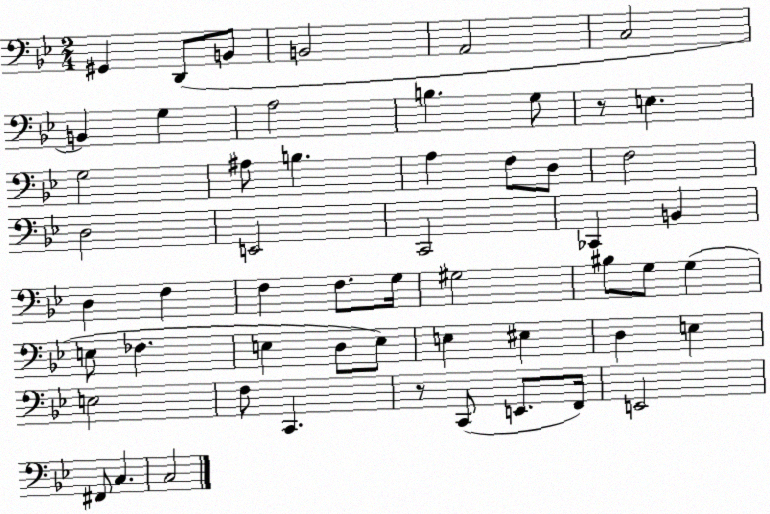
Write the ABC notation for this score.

X:1
T:
M:2/4
L:1/8
K:Bb clef=bass
^G,,2 (D,, =B,, | =B,,4 | A,,4 | C,4 |
=B,,2) G,2 | A,4 | =B,3 G, | z =E,3 |
G,4 | ^A, =B,3 | A,2 F, D, | F,4 |
D,4 | =E,,4 | C,,4 | _C,,2 =B,,2 |
D,2 F,2 | F,2 F,3/2 G,/2 | ^G,4 | ^B, G, (G,2 |
=E, _F,3 | =E,2 D, =E,) | =E,2 ^E,2 | D,2 =E,2 |
=E,4 | F, C,,3 | z (C,, =E,,3/2 F,,/2) | =E,,4 |
^F,, C,3 | C,4 |]